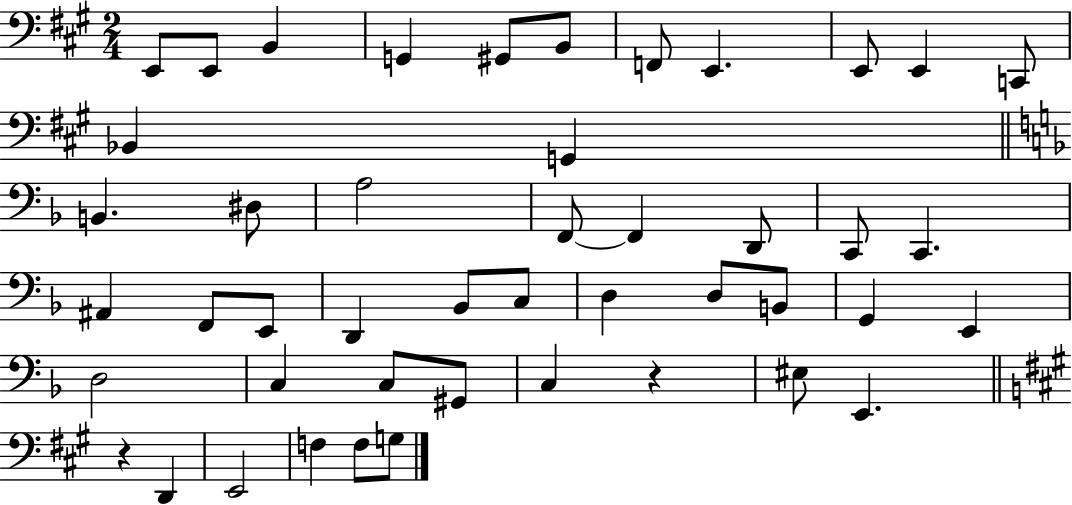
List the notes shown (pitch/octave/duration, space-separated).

E2/e E2/e B2/q G2/q G#2/e B2/e F2/e E2/q. E2/e E2/q C2/e Bb2/q G2/q B2/q. D#3/e A3/h F2/e F2/q D2/e C2/e C2/q. A#2/q F2/e E2/e D2/q Bb2/e C3/e D3/q D3/e B2/e G2/q E2/q D3/h C3/q C3/e G#2/e C3/q R/q E#3/e E2/q. R/q D2/q E2/h F3/q F3/e G3/e